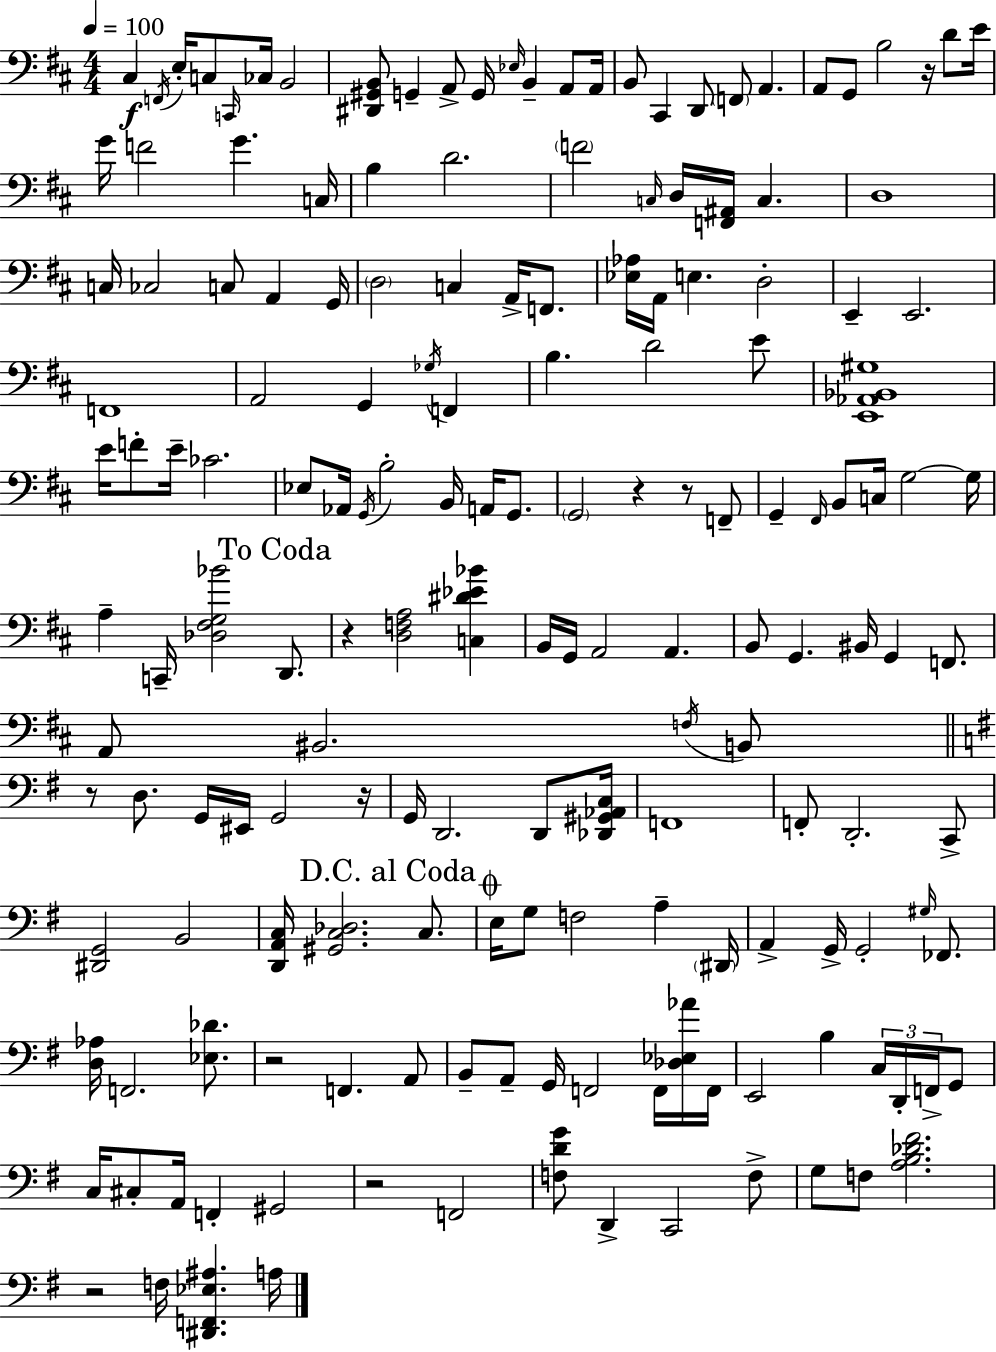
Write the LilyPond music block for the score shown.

{
  \clef bass
  \numericTimeSignature
  \time 4/4
  \key d \major
  \tempo 4 = 100
  cis4\f \acciaccatura { f,16 } e16-. c8 \grace { c,16 } ces16 b,2 | <dis, gis, b,>8 g,4-- a,8-> g,16 \grace { ees16 } b,4-- a,8 a,16 | b,8 cis,4 d,8 \parenthesize f,8 a,4. | a,8 g,8 b2 r16 d'8 e'16 | \break g'16 f'2 g'4. c16 | b4 d'2. | \parenthesize f'2 \grace { c16 } d16 <f, ais,>16 c4. | d1 | \break c16 ces2 c8 a,4 g,16 | \parenthesize d2 c4 a,16-> f,8. | <ees aes>16 a,16 e4. d2-. | e,4-- e,2. | \break f,1 | a,2 g,4 \acciaccatura { ges16 } f,4 | b4. d'2 e'8 | <e, aes, bes, gis>1 | \break e'16 f'8-. e'16-- ces'2. | ees8 aes,16 \acciaccatura { g,16 } b2-. b,16 a,16 g,8. | \parenthesize g,2 r4 r8 f,8-- | g,4-- \grace { fis,16 } b,8 c16 g2~ g16 | \break a4-- c,16-- <des fis g bes'>2 d,8. | \once \override Score.RehearsalMark.break-visibility = #begin-of-line-invisible \once \override Score.RehearsalMark.self-alignment-X = #RIGHT \mark "To Coda" r4 <d f a>2 <c dis' ees' bes'>4 | b,16 g,16 a,2 a,4. | b,8 g,4. bis,16 g,4 f,8. | \break a,8 bis,2. \acciaccatura { f16 } b,8 | \bar "||" \break \key g \major r8 d8. g,16 eis,16 g,2 r16 | g,16 d,2. d,8 <des, gis, aes, c>16 | f,1 | f,8-. d,2.-. c,8-> | \break <dis, g,>2 b,2 | <d, a, c>16 <gis, c des>2. c8. | \once \override Score.RehearsalMark.break-visibility = #begin-of-line-invisible \once \override Score.RehearsalMark.self-alignment-X = #RIGHT \mark "D.C. al Coda" <>^\markup { \musicglyph "scripts.coda" } e16 g8 f2 a4-- \parenthesize dis,16 | a,4-> g,16-> g,2-. \grace { gis16 } fes,8. | \break <d aes>16 f,2. <ees des'>8. | r2 f,4. a,8 | b,8-- a,8-- g,16 f,2 f,16 <des ees aes'>16 f,16 | e,2 b4 \tuplet 3/2 { c16 d,16-. f,16-> } g,8 | \break c16 cis8-. a,16 f,4-. gis,2 | r2 f,2 | <f d' g'>8 d,4-> c,2 f8-> | g8 f8 <a b des' fis'>2. | \break r2 f16 <dis, f, ees ais>4. a16 | \bar "|."
}